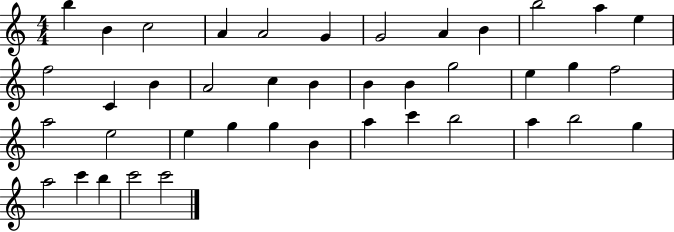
X:1
T:
M:4/4
L:1/8
K:C
b2 B2 c4 | A2 A4 G2 | G4 A2 B2 | b4 a2 e2 |
f4 C2 B2 | A4 c2 B2 | B2 B2 g4 | e2 g2 f4 |
a4 e4 | e2 g2 g2 B2 | a2 c'2 b4 | a2 b4 g2 |
a4 c'2 b2 | c'4 c'4 |]